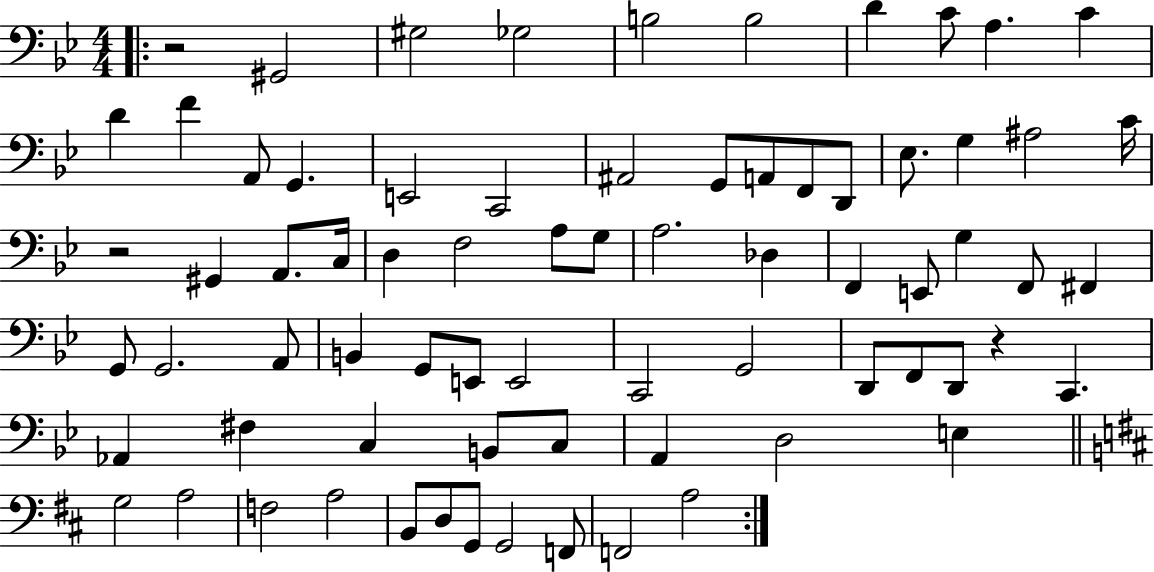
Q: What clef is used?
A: bass